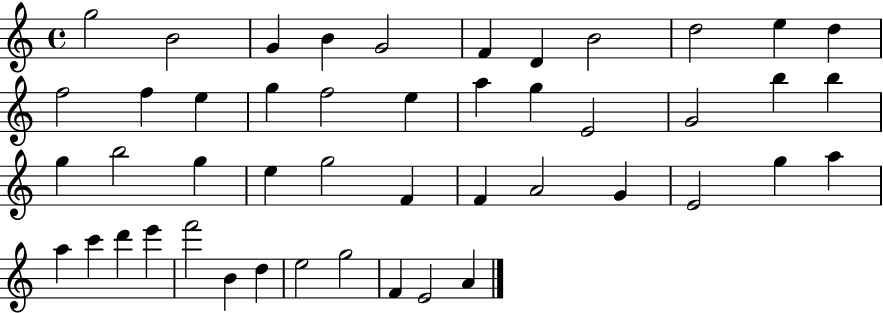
{
  \clef treble
  \time 4/4
  \defaultTimeSignature
  \key c \major
  g''2 b'2 | g'4 b'4 g'2 | f'4 d'4 b'2 | d''2 e''4 d''4 | \break f''2 f''4 e''4 | g''4 f''2 e''4 | a''4 g''4 e'2 | g'2 b''4 b''4 | \break g''4 b''2 g''4 | e''4 g''2 f'4 | f'4 a'2 g'4 | e'2 g''4 a''4 | \break a''4 c'''4 d'''4 e'''4 | f'''2 b'4 d''4 | e''2 g''2 | f'4 e'2 a'4 | \break \bar "|."
}